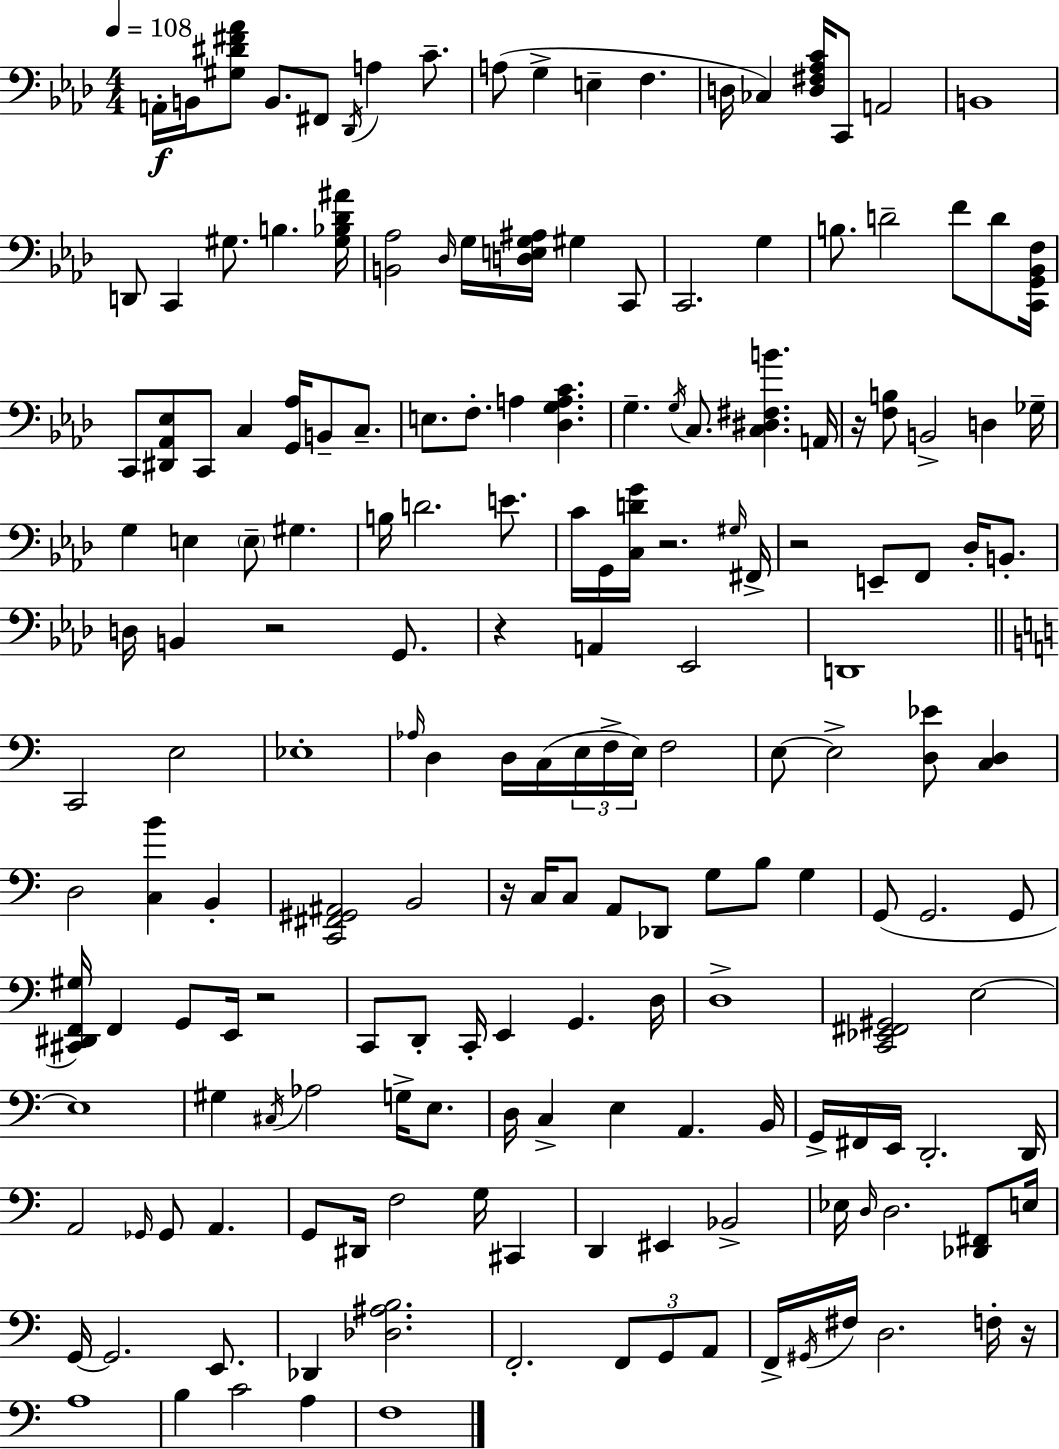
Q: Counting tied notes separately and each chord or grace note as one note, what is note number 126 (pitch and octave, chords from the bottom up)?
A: G3